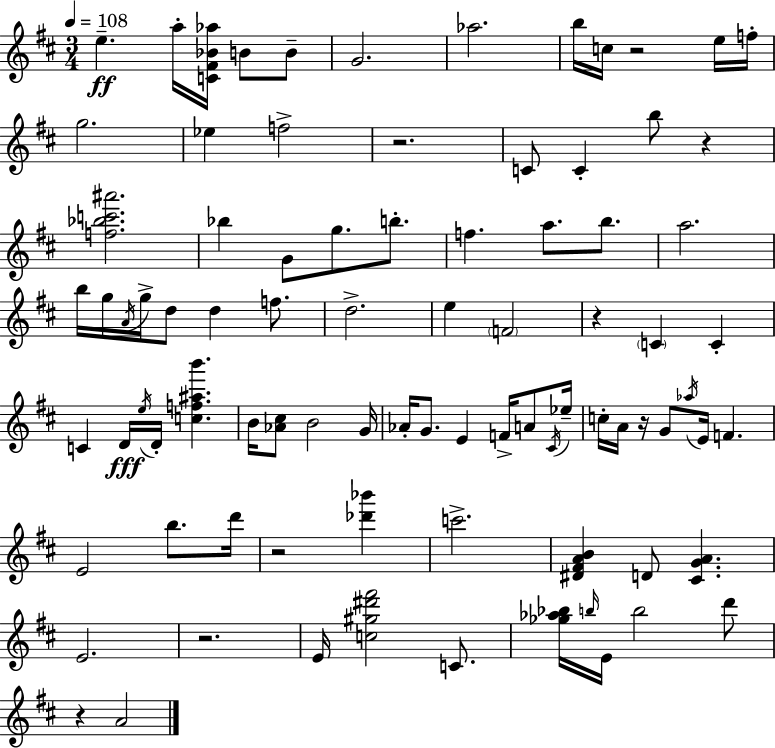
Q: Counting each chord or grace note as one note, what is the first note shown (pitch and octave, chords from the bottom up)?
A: E5